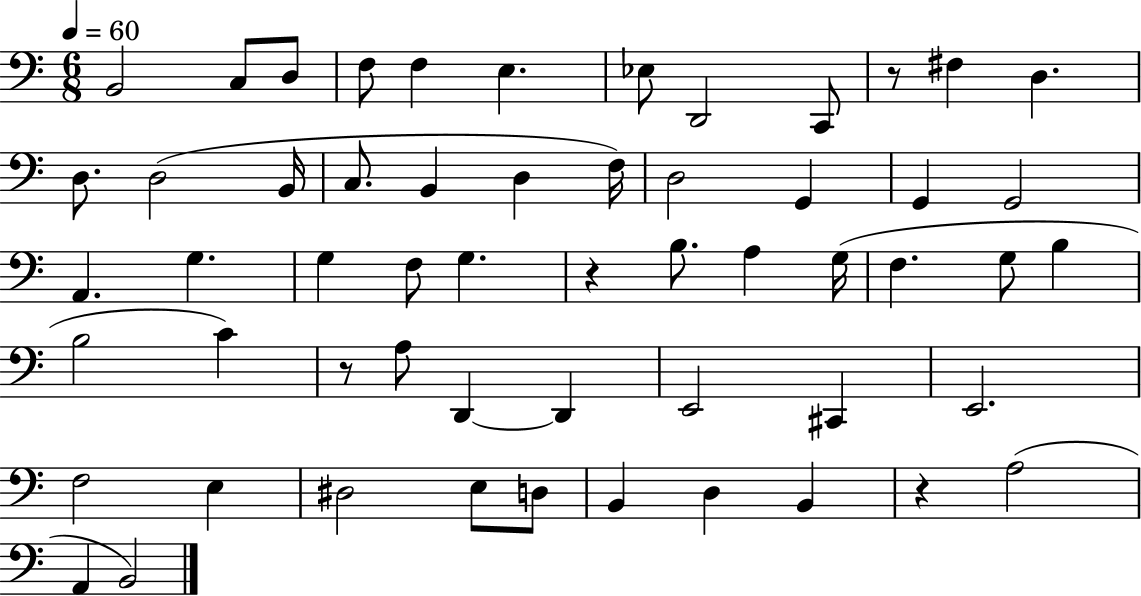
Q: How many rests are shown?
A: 4